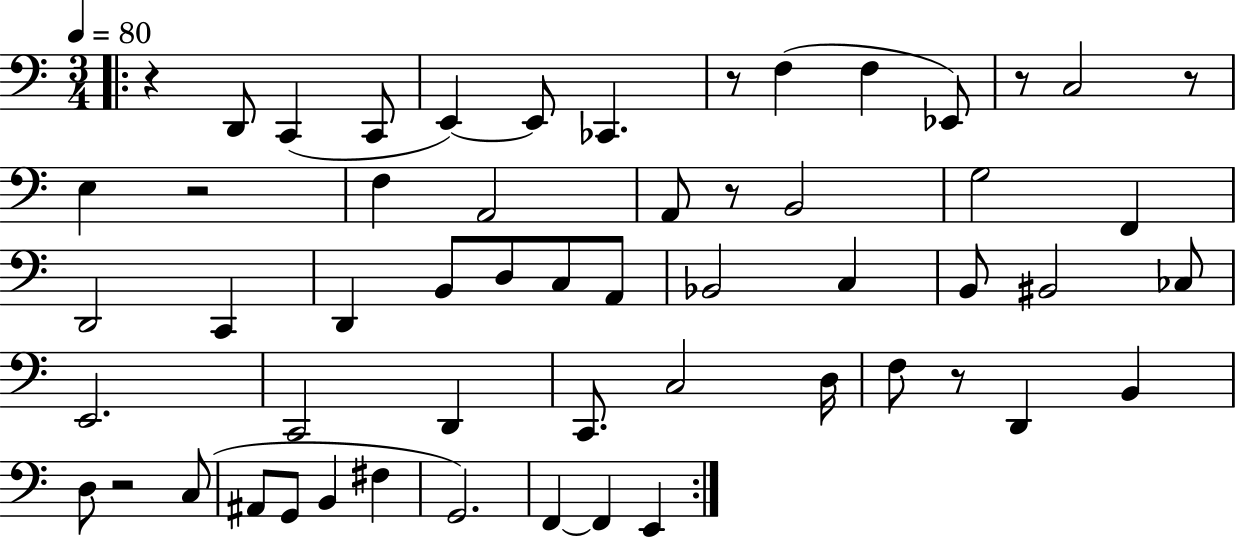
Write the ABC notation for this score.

X:1
T:
M:3/4
L:1/8
Q:1/4=80
K:C clef=bass
|: z2 D,, (C,,2 C,, | E,,2-) E,, _C,,3 | z (F,2 F,2 _E,,) | z C,4 z |
E,2 z4 | F,2 A,,4 | A,, z B,,4 | G,4 F,,2 |
D,,4 C,,2 | D,,2 B,, D, C, A,, | _B,,4 C,2 | B,, ^B,,4 _C, |
E,,6 | C,,4 D,,2 | C,,3/2 C,4 D,/2 | F, z D,,2 B,,2 |
D, z4 (C, | ^A,, G,, B,,2 ^F,2 | G,,6) | F,,2- F,,2 E,,2 :|